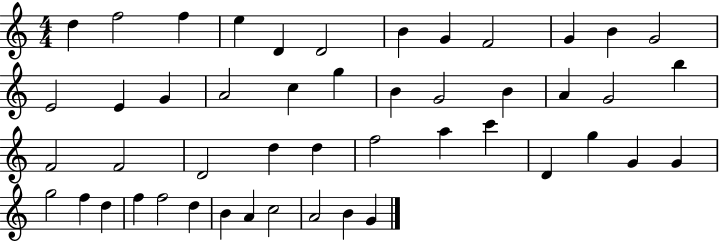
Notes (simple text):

D5/q F5/h F5/q E5/q D4/q D4/h B4/q G4/q F4/h G4/q B4/q G4/h E4/h E4/q G4/q A4/h C5/q G5/q B4/q G4/h B4/q A4/q G4/h B5/q F4/h F4/h D4/h D5/q D5/q F5/h A5/q C6/q D4/q G5/q G4/q G4/q G5/h F5/q D5/q F5/q F5/h D5/q B4/q A4/q C5/h A4/h B4/q G4/q